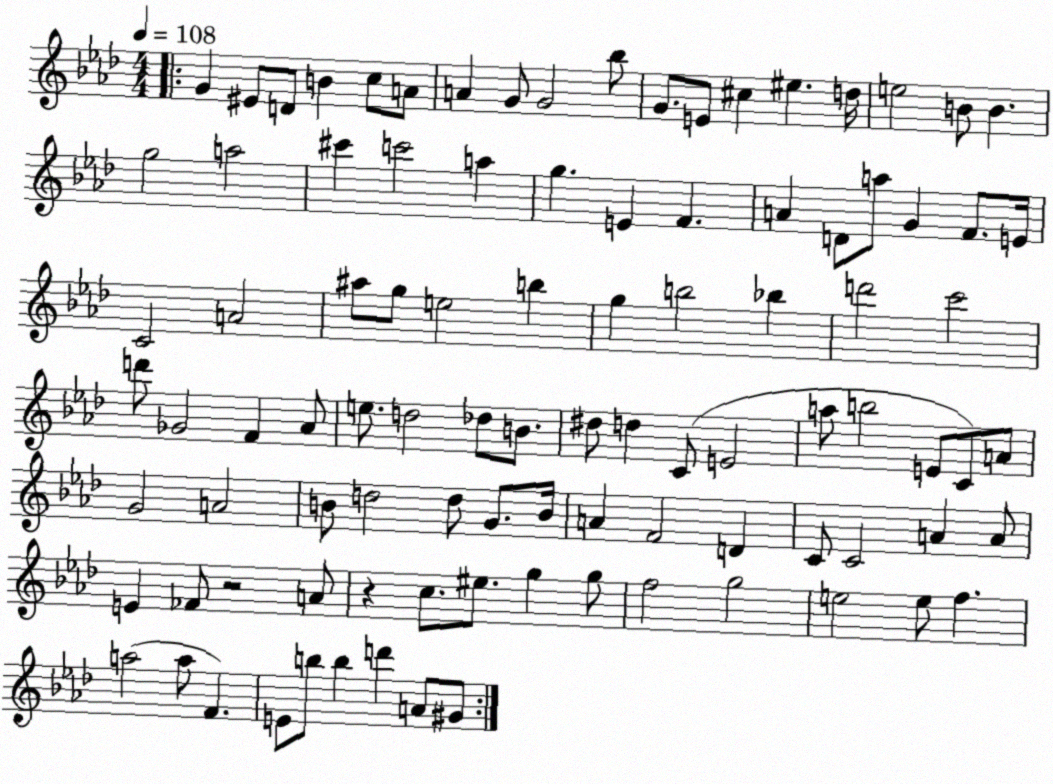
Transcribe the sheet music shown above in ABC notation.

X:1
T:
M:4/4
L:1/8
Q:1/4=108
K:Ab
|: G2 ^E =D =B2 c =A | =A2 G G4 b | G3/2 =E ^c2 ^e3 =d/2 | =e4 =B =B3 |
g4 =a4 | ^c'2 =c'4 =a2 | g3 =E2 F3 | =A2 =D =a G2 F3/2 =E/2 |
C4 =A4 | ^a g =e4 =b2 | g2 =b4 _b2 | =d'4 c'4 |
=d' _G4 F2 A | =e3/2 =d4 _d =B3/2 | ^d =d2 (C =E4 | =a =b4 =E C) =A |
G4 =A4 | =B =d4 =d G3/2 =B/2 | =A2 F4 =D2 | C C4 =A2 =A |
=E2 _F z4 =A | z2 c3/2 ^e3/2 g2 g | f4 g4 | =e4 =e f3 |
(=a4 =a F3) | =E =b =b2 =d'2 =A ^G :|